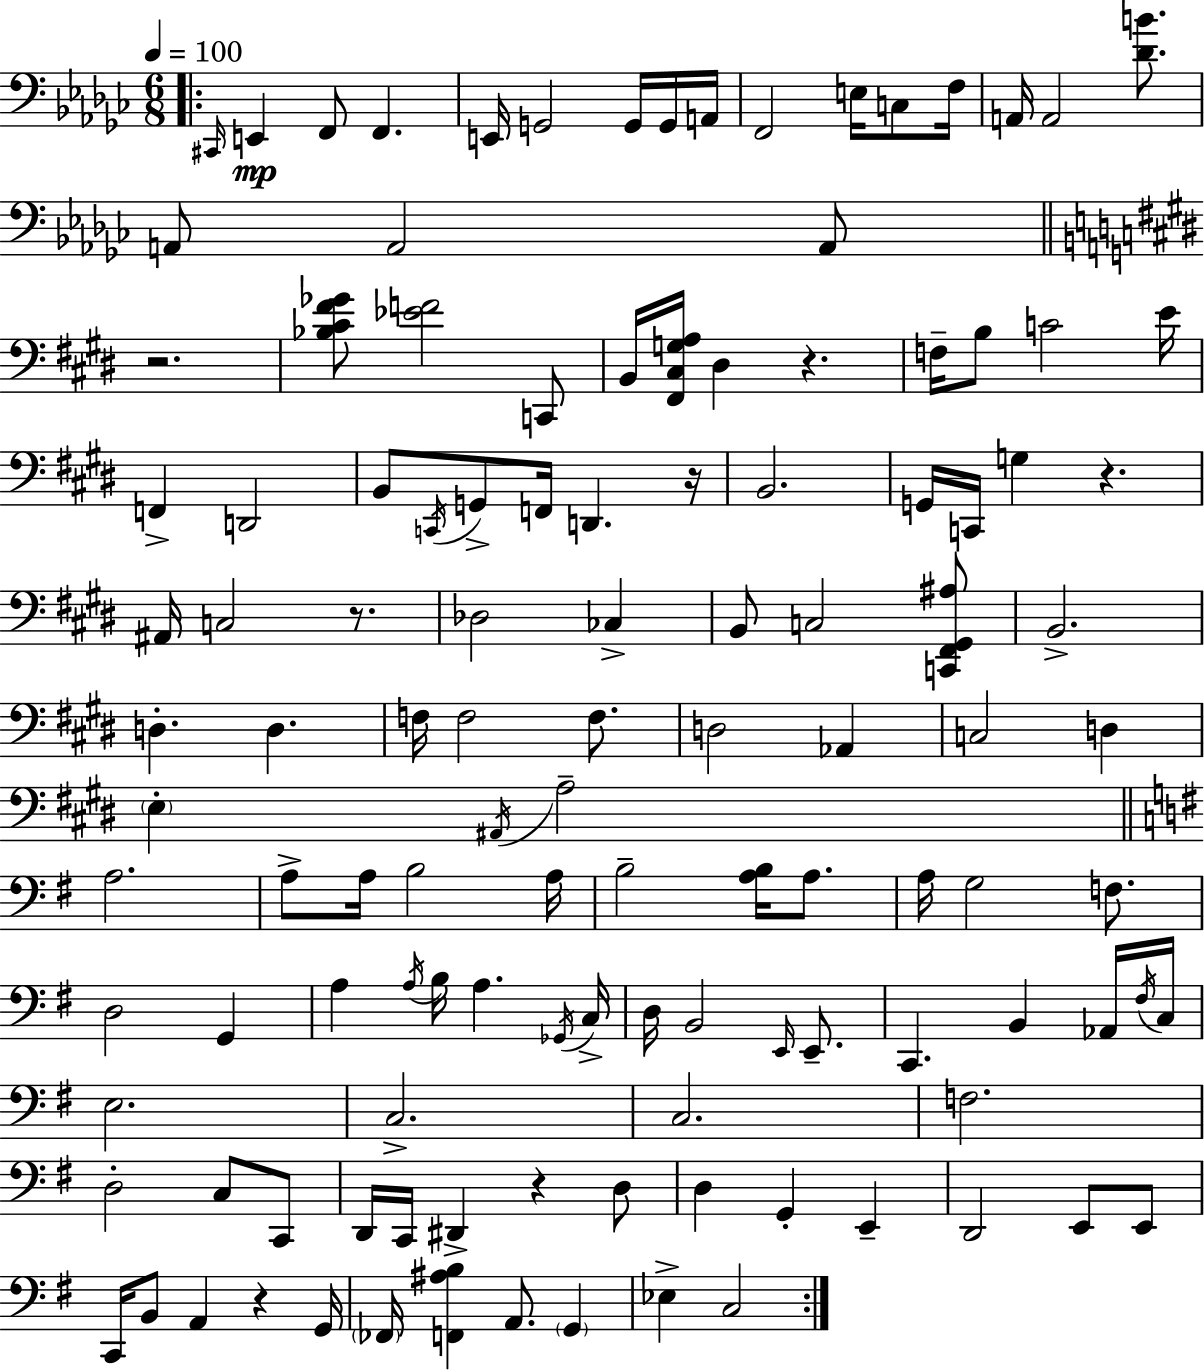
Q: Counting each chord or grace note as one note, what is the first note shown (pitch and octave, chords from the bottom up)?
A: C#2